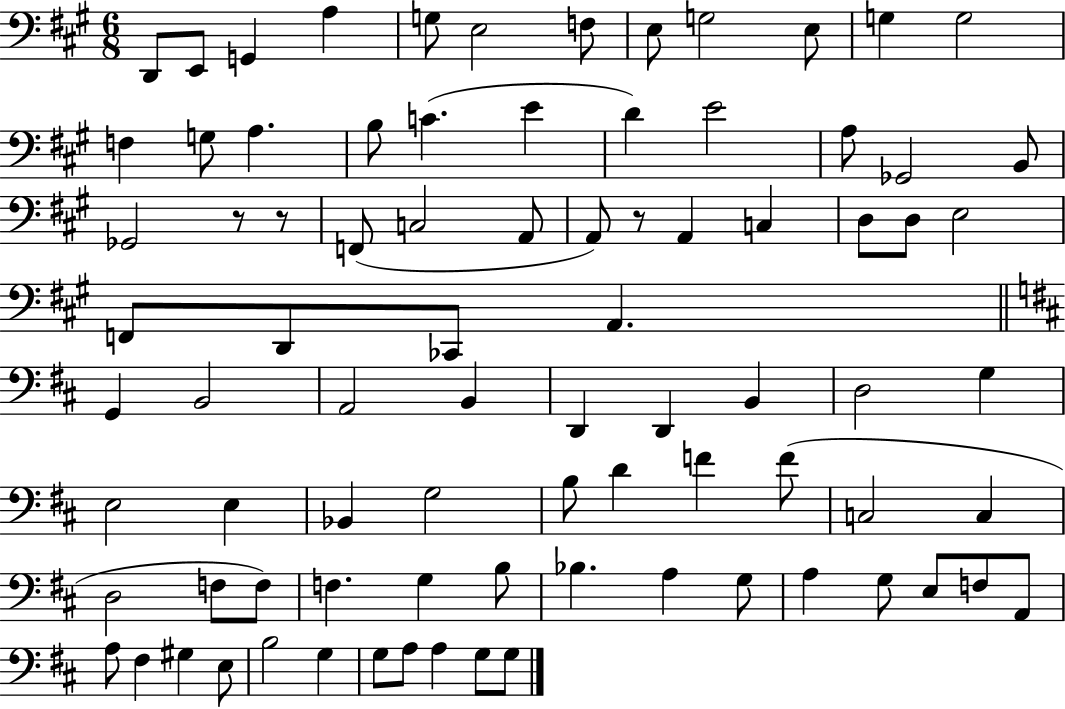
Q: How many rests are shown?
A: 3